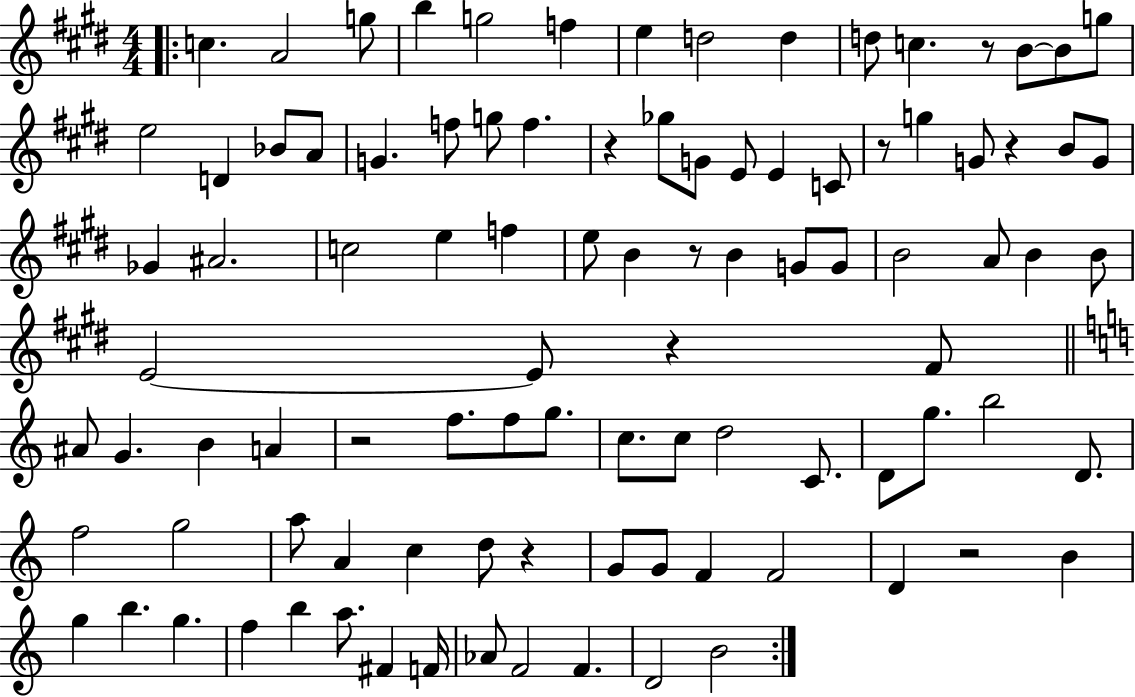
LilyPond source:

{
  \clef treble
  \numericTimeSignature
  \time 4/4
  \key e \major
  \repeat volta 2 { \bar ".|:" c''4. a'2 g''8 | b''4 g''2 f''4 | e''4 d''2 d''4 | d''8 c''4. r8 b'8~ b'8 g''8 | \break e''2 d'4 bes'8 a'8 | g'4. f''8 g''8 f''4. | r4 ges''8 g'8 e'8 e'4 c'8 | r8 g''4 g'8 r4 b'8 g'8 | \break ges'4 ais'2. | c''2 e''4 f''4 | e''8 b'4 r8 b'4 g'8 g'8 | b'2 a'8 b'4 b'8 | \break e'2~ e'8 r4 fis'8 | \bar "||" \break \key c \major ais'8 g'4. b'4 a'4 | r2 f''8. f''8 g''8. | c''8. c''8 d''2 c'8. | d'8 g''8. b''2 d'8. | \break f''2 g''2 | a''8 a'4 c''4 d''8 r4 | g'8 g'8 f'4 f'2 | d'4 r2 b'4 | \break g''4 b''4. g''4. | f''4 b''4 a''8. fis'4 f'16 | aes'8 f'2 f'4. | d'2 b'2 | \break }
}